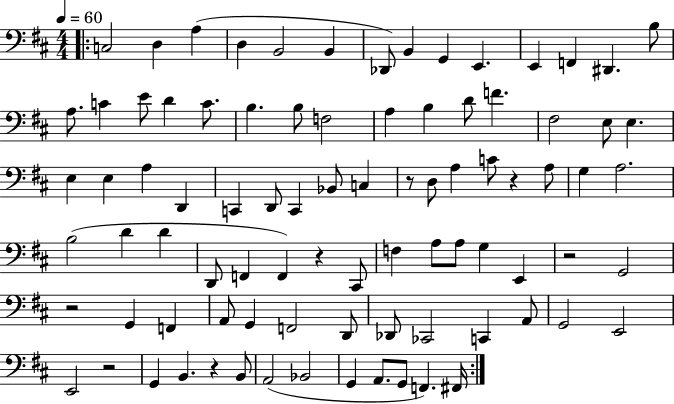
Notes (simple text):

C3/h D3/q A3/q D3/q B2/h B2/q Db2/e B2/q G2/q E2/q. E2/q F2/q D#2/q. B3/e A3/e. C4/q E4/e D4/q C4/e. B3/q. B3/e F3/h A3/q B3/q D4/e F4/q. F#3/h E3/e E3/q. E3/q E3/q A3/q D2/q C2/q D2/e C2/q Bb2/e C3/q R/e D3/e A3/q C4/e R/q A3/e G3/q A3/h. B3/h D4/q D4/q D2/e F2/q F2/q R/q C#2/e F3/q A3/e A3/e G3/q E2/q R/h G2/h R/h G2/q F2/q A2/e G2/q F2/h D2/e Db2/e Cb2/h C2/q A2/e G2/h E2/h E2/h R/h G2/q B2/q. R/q B2/e A2/h Bb2/h G2/q A2/e. G2/e F2/q. F#2/s